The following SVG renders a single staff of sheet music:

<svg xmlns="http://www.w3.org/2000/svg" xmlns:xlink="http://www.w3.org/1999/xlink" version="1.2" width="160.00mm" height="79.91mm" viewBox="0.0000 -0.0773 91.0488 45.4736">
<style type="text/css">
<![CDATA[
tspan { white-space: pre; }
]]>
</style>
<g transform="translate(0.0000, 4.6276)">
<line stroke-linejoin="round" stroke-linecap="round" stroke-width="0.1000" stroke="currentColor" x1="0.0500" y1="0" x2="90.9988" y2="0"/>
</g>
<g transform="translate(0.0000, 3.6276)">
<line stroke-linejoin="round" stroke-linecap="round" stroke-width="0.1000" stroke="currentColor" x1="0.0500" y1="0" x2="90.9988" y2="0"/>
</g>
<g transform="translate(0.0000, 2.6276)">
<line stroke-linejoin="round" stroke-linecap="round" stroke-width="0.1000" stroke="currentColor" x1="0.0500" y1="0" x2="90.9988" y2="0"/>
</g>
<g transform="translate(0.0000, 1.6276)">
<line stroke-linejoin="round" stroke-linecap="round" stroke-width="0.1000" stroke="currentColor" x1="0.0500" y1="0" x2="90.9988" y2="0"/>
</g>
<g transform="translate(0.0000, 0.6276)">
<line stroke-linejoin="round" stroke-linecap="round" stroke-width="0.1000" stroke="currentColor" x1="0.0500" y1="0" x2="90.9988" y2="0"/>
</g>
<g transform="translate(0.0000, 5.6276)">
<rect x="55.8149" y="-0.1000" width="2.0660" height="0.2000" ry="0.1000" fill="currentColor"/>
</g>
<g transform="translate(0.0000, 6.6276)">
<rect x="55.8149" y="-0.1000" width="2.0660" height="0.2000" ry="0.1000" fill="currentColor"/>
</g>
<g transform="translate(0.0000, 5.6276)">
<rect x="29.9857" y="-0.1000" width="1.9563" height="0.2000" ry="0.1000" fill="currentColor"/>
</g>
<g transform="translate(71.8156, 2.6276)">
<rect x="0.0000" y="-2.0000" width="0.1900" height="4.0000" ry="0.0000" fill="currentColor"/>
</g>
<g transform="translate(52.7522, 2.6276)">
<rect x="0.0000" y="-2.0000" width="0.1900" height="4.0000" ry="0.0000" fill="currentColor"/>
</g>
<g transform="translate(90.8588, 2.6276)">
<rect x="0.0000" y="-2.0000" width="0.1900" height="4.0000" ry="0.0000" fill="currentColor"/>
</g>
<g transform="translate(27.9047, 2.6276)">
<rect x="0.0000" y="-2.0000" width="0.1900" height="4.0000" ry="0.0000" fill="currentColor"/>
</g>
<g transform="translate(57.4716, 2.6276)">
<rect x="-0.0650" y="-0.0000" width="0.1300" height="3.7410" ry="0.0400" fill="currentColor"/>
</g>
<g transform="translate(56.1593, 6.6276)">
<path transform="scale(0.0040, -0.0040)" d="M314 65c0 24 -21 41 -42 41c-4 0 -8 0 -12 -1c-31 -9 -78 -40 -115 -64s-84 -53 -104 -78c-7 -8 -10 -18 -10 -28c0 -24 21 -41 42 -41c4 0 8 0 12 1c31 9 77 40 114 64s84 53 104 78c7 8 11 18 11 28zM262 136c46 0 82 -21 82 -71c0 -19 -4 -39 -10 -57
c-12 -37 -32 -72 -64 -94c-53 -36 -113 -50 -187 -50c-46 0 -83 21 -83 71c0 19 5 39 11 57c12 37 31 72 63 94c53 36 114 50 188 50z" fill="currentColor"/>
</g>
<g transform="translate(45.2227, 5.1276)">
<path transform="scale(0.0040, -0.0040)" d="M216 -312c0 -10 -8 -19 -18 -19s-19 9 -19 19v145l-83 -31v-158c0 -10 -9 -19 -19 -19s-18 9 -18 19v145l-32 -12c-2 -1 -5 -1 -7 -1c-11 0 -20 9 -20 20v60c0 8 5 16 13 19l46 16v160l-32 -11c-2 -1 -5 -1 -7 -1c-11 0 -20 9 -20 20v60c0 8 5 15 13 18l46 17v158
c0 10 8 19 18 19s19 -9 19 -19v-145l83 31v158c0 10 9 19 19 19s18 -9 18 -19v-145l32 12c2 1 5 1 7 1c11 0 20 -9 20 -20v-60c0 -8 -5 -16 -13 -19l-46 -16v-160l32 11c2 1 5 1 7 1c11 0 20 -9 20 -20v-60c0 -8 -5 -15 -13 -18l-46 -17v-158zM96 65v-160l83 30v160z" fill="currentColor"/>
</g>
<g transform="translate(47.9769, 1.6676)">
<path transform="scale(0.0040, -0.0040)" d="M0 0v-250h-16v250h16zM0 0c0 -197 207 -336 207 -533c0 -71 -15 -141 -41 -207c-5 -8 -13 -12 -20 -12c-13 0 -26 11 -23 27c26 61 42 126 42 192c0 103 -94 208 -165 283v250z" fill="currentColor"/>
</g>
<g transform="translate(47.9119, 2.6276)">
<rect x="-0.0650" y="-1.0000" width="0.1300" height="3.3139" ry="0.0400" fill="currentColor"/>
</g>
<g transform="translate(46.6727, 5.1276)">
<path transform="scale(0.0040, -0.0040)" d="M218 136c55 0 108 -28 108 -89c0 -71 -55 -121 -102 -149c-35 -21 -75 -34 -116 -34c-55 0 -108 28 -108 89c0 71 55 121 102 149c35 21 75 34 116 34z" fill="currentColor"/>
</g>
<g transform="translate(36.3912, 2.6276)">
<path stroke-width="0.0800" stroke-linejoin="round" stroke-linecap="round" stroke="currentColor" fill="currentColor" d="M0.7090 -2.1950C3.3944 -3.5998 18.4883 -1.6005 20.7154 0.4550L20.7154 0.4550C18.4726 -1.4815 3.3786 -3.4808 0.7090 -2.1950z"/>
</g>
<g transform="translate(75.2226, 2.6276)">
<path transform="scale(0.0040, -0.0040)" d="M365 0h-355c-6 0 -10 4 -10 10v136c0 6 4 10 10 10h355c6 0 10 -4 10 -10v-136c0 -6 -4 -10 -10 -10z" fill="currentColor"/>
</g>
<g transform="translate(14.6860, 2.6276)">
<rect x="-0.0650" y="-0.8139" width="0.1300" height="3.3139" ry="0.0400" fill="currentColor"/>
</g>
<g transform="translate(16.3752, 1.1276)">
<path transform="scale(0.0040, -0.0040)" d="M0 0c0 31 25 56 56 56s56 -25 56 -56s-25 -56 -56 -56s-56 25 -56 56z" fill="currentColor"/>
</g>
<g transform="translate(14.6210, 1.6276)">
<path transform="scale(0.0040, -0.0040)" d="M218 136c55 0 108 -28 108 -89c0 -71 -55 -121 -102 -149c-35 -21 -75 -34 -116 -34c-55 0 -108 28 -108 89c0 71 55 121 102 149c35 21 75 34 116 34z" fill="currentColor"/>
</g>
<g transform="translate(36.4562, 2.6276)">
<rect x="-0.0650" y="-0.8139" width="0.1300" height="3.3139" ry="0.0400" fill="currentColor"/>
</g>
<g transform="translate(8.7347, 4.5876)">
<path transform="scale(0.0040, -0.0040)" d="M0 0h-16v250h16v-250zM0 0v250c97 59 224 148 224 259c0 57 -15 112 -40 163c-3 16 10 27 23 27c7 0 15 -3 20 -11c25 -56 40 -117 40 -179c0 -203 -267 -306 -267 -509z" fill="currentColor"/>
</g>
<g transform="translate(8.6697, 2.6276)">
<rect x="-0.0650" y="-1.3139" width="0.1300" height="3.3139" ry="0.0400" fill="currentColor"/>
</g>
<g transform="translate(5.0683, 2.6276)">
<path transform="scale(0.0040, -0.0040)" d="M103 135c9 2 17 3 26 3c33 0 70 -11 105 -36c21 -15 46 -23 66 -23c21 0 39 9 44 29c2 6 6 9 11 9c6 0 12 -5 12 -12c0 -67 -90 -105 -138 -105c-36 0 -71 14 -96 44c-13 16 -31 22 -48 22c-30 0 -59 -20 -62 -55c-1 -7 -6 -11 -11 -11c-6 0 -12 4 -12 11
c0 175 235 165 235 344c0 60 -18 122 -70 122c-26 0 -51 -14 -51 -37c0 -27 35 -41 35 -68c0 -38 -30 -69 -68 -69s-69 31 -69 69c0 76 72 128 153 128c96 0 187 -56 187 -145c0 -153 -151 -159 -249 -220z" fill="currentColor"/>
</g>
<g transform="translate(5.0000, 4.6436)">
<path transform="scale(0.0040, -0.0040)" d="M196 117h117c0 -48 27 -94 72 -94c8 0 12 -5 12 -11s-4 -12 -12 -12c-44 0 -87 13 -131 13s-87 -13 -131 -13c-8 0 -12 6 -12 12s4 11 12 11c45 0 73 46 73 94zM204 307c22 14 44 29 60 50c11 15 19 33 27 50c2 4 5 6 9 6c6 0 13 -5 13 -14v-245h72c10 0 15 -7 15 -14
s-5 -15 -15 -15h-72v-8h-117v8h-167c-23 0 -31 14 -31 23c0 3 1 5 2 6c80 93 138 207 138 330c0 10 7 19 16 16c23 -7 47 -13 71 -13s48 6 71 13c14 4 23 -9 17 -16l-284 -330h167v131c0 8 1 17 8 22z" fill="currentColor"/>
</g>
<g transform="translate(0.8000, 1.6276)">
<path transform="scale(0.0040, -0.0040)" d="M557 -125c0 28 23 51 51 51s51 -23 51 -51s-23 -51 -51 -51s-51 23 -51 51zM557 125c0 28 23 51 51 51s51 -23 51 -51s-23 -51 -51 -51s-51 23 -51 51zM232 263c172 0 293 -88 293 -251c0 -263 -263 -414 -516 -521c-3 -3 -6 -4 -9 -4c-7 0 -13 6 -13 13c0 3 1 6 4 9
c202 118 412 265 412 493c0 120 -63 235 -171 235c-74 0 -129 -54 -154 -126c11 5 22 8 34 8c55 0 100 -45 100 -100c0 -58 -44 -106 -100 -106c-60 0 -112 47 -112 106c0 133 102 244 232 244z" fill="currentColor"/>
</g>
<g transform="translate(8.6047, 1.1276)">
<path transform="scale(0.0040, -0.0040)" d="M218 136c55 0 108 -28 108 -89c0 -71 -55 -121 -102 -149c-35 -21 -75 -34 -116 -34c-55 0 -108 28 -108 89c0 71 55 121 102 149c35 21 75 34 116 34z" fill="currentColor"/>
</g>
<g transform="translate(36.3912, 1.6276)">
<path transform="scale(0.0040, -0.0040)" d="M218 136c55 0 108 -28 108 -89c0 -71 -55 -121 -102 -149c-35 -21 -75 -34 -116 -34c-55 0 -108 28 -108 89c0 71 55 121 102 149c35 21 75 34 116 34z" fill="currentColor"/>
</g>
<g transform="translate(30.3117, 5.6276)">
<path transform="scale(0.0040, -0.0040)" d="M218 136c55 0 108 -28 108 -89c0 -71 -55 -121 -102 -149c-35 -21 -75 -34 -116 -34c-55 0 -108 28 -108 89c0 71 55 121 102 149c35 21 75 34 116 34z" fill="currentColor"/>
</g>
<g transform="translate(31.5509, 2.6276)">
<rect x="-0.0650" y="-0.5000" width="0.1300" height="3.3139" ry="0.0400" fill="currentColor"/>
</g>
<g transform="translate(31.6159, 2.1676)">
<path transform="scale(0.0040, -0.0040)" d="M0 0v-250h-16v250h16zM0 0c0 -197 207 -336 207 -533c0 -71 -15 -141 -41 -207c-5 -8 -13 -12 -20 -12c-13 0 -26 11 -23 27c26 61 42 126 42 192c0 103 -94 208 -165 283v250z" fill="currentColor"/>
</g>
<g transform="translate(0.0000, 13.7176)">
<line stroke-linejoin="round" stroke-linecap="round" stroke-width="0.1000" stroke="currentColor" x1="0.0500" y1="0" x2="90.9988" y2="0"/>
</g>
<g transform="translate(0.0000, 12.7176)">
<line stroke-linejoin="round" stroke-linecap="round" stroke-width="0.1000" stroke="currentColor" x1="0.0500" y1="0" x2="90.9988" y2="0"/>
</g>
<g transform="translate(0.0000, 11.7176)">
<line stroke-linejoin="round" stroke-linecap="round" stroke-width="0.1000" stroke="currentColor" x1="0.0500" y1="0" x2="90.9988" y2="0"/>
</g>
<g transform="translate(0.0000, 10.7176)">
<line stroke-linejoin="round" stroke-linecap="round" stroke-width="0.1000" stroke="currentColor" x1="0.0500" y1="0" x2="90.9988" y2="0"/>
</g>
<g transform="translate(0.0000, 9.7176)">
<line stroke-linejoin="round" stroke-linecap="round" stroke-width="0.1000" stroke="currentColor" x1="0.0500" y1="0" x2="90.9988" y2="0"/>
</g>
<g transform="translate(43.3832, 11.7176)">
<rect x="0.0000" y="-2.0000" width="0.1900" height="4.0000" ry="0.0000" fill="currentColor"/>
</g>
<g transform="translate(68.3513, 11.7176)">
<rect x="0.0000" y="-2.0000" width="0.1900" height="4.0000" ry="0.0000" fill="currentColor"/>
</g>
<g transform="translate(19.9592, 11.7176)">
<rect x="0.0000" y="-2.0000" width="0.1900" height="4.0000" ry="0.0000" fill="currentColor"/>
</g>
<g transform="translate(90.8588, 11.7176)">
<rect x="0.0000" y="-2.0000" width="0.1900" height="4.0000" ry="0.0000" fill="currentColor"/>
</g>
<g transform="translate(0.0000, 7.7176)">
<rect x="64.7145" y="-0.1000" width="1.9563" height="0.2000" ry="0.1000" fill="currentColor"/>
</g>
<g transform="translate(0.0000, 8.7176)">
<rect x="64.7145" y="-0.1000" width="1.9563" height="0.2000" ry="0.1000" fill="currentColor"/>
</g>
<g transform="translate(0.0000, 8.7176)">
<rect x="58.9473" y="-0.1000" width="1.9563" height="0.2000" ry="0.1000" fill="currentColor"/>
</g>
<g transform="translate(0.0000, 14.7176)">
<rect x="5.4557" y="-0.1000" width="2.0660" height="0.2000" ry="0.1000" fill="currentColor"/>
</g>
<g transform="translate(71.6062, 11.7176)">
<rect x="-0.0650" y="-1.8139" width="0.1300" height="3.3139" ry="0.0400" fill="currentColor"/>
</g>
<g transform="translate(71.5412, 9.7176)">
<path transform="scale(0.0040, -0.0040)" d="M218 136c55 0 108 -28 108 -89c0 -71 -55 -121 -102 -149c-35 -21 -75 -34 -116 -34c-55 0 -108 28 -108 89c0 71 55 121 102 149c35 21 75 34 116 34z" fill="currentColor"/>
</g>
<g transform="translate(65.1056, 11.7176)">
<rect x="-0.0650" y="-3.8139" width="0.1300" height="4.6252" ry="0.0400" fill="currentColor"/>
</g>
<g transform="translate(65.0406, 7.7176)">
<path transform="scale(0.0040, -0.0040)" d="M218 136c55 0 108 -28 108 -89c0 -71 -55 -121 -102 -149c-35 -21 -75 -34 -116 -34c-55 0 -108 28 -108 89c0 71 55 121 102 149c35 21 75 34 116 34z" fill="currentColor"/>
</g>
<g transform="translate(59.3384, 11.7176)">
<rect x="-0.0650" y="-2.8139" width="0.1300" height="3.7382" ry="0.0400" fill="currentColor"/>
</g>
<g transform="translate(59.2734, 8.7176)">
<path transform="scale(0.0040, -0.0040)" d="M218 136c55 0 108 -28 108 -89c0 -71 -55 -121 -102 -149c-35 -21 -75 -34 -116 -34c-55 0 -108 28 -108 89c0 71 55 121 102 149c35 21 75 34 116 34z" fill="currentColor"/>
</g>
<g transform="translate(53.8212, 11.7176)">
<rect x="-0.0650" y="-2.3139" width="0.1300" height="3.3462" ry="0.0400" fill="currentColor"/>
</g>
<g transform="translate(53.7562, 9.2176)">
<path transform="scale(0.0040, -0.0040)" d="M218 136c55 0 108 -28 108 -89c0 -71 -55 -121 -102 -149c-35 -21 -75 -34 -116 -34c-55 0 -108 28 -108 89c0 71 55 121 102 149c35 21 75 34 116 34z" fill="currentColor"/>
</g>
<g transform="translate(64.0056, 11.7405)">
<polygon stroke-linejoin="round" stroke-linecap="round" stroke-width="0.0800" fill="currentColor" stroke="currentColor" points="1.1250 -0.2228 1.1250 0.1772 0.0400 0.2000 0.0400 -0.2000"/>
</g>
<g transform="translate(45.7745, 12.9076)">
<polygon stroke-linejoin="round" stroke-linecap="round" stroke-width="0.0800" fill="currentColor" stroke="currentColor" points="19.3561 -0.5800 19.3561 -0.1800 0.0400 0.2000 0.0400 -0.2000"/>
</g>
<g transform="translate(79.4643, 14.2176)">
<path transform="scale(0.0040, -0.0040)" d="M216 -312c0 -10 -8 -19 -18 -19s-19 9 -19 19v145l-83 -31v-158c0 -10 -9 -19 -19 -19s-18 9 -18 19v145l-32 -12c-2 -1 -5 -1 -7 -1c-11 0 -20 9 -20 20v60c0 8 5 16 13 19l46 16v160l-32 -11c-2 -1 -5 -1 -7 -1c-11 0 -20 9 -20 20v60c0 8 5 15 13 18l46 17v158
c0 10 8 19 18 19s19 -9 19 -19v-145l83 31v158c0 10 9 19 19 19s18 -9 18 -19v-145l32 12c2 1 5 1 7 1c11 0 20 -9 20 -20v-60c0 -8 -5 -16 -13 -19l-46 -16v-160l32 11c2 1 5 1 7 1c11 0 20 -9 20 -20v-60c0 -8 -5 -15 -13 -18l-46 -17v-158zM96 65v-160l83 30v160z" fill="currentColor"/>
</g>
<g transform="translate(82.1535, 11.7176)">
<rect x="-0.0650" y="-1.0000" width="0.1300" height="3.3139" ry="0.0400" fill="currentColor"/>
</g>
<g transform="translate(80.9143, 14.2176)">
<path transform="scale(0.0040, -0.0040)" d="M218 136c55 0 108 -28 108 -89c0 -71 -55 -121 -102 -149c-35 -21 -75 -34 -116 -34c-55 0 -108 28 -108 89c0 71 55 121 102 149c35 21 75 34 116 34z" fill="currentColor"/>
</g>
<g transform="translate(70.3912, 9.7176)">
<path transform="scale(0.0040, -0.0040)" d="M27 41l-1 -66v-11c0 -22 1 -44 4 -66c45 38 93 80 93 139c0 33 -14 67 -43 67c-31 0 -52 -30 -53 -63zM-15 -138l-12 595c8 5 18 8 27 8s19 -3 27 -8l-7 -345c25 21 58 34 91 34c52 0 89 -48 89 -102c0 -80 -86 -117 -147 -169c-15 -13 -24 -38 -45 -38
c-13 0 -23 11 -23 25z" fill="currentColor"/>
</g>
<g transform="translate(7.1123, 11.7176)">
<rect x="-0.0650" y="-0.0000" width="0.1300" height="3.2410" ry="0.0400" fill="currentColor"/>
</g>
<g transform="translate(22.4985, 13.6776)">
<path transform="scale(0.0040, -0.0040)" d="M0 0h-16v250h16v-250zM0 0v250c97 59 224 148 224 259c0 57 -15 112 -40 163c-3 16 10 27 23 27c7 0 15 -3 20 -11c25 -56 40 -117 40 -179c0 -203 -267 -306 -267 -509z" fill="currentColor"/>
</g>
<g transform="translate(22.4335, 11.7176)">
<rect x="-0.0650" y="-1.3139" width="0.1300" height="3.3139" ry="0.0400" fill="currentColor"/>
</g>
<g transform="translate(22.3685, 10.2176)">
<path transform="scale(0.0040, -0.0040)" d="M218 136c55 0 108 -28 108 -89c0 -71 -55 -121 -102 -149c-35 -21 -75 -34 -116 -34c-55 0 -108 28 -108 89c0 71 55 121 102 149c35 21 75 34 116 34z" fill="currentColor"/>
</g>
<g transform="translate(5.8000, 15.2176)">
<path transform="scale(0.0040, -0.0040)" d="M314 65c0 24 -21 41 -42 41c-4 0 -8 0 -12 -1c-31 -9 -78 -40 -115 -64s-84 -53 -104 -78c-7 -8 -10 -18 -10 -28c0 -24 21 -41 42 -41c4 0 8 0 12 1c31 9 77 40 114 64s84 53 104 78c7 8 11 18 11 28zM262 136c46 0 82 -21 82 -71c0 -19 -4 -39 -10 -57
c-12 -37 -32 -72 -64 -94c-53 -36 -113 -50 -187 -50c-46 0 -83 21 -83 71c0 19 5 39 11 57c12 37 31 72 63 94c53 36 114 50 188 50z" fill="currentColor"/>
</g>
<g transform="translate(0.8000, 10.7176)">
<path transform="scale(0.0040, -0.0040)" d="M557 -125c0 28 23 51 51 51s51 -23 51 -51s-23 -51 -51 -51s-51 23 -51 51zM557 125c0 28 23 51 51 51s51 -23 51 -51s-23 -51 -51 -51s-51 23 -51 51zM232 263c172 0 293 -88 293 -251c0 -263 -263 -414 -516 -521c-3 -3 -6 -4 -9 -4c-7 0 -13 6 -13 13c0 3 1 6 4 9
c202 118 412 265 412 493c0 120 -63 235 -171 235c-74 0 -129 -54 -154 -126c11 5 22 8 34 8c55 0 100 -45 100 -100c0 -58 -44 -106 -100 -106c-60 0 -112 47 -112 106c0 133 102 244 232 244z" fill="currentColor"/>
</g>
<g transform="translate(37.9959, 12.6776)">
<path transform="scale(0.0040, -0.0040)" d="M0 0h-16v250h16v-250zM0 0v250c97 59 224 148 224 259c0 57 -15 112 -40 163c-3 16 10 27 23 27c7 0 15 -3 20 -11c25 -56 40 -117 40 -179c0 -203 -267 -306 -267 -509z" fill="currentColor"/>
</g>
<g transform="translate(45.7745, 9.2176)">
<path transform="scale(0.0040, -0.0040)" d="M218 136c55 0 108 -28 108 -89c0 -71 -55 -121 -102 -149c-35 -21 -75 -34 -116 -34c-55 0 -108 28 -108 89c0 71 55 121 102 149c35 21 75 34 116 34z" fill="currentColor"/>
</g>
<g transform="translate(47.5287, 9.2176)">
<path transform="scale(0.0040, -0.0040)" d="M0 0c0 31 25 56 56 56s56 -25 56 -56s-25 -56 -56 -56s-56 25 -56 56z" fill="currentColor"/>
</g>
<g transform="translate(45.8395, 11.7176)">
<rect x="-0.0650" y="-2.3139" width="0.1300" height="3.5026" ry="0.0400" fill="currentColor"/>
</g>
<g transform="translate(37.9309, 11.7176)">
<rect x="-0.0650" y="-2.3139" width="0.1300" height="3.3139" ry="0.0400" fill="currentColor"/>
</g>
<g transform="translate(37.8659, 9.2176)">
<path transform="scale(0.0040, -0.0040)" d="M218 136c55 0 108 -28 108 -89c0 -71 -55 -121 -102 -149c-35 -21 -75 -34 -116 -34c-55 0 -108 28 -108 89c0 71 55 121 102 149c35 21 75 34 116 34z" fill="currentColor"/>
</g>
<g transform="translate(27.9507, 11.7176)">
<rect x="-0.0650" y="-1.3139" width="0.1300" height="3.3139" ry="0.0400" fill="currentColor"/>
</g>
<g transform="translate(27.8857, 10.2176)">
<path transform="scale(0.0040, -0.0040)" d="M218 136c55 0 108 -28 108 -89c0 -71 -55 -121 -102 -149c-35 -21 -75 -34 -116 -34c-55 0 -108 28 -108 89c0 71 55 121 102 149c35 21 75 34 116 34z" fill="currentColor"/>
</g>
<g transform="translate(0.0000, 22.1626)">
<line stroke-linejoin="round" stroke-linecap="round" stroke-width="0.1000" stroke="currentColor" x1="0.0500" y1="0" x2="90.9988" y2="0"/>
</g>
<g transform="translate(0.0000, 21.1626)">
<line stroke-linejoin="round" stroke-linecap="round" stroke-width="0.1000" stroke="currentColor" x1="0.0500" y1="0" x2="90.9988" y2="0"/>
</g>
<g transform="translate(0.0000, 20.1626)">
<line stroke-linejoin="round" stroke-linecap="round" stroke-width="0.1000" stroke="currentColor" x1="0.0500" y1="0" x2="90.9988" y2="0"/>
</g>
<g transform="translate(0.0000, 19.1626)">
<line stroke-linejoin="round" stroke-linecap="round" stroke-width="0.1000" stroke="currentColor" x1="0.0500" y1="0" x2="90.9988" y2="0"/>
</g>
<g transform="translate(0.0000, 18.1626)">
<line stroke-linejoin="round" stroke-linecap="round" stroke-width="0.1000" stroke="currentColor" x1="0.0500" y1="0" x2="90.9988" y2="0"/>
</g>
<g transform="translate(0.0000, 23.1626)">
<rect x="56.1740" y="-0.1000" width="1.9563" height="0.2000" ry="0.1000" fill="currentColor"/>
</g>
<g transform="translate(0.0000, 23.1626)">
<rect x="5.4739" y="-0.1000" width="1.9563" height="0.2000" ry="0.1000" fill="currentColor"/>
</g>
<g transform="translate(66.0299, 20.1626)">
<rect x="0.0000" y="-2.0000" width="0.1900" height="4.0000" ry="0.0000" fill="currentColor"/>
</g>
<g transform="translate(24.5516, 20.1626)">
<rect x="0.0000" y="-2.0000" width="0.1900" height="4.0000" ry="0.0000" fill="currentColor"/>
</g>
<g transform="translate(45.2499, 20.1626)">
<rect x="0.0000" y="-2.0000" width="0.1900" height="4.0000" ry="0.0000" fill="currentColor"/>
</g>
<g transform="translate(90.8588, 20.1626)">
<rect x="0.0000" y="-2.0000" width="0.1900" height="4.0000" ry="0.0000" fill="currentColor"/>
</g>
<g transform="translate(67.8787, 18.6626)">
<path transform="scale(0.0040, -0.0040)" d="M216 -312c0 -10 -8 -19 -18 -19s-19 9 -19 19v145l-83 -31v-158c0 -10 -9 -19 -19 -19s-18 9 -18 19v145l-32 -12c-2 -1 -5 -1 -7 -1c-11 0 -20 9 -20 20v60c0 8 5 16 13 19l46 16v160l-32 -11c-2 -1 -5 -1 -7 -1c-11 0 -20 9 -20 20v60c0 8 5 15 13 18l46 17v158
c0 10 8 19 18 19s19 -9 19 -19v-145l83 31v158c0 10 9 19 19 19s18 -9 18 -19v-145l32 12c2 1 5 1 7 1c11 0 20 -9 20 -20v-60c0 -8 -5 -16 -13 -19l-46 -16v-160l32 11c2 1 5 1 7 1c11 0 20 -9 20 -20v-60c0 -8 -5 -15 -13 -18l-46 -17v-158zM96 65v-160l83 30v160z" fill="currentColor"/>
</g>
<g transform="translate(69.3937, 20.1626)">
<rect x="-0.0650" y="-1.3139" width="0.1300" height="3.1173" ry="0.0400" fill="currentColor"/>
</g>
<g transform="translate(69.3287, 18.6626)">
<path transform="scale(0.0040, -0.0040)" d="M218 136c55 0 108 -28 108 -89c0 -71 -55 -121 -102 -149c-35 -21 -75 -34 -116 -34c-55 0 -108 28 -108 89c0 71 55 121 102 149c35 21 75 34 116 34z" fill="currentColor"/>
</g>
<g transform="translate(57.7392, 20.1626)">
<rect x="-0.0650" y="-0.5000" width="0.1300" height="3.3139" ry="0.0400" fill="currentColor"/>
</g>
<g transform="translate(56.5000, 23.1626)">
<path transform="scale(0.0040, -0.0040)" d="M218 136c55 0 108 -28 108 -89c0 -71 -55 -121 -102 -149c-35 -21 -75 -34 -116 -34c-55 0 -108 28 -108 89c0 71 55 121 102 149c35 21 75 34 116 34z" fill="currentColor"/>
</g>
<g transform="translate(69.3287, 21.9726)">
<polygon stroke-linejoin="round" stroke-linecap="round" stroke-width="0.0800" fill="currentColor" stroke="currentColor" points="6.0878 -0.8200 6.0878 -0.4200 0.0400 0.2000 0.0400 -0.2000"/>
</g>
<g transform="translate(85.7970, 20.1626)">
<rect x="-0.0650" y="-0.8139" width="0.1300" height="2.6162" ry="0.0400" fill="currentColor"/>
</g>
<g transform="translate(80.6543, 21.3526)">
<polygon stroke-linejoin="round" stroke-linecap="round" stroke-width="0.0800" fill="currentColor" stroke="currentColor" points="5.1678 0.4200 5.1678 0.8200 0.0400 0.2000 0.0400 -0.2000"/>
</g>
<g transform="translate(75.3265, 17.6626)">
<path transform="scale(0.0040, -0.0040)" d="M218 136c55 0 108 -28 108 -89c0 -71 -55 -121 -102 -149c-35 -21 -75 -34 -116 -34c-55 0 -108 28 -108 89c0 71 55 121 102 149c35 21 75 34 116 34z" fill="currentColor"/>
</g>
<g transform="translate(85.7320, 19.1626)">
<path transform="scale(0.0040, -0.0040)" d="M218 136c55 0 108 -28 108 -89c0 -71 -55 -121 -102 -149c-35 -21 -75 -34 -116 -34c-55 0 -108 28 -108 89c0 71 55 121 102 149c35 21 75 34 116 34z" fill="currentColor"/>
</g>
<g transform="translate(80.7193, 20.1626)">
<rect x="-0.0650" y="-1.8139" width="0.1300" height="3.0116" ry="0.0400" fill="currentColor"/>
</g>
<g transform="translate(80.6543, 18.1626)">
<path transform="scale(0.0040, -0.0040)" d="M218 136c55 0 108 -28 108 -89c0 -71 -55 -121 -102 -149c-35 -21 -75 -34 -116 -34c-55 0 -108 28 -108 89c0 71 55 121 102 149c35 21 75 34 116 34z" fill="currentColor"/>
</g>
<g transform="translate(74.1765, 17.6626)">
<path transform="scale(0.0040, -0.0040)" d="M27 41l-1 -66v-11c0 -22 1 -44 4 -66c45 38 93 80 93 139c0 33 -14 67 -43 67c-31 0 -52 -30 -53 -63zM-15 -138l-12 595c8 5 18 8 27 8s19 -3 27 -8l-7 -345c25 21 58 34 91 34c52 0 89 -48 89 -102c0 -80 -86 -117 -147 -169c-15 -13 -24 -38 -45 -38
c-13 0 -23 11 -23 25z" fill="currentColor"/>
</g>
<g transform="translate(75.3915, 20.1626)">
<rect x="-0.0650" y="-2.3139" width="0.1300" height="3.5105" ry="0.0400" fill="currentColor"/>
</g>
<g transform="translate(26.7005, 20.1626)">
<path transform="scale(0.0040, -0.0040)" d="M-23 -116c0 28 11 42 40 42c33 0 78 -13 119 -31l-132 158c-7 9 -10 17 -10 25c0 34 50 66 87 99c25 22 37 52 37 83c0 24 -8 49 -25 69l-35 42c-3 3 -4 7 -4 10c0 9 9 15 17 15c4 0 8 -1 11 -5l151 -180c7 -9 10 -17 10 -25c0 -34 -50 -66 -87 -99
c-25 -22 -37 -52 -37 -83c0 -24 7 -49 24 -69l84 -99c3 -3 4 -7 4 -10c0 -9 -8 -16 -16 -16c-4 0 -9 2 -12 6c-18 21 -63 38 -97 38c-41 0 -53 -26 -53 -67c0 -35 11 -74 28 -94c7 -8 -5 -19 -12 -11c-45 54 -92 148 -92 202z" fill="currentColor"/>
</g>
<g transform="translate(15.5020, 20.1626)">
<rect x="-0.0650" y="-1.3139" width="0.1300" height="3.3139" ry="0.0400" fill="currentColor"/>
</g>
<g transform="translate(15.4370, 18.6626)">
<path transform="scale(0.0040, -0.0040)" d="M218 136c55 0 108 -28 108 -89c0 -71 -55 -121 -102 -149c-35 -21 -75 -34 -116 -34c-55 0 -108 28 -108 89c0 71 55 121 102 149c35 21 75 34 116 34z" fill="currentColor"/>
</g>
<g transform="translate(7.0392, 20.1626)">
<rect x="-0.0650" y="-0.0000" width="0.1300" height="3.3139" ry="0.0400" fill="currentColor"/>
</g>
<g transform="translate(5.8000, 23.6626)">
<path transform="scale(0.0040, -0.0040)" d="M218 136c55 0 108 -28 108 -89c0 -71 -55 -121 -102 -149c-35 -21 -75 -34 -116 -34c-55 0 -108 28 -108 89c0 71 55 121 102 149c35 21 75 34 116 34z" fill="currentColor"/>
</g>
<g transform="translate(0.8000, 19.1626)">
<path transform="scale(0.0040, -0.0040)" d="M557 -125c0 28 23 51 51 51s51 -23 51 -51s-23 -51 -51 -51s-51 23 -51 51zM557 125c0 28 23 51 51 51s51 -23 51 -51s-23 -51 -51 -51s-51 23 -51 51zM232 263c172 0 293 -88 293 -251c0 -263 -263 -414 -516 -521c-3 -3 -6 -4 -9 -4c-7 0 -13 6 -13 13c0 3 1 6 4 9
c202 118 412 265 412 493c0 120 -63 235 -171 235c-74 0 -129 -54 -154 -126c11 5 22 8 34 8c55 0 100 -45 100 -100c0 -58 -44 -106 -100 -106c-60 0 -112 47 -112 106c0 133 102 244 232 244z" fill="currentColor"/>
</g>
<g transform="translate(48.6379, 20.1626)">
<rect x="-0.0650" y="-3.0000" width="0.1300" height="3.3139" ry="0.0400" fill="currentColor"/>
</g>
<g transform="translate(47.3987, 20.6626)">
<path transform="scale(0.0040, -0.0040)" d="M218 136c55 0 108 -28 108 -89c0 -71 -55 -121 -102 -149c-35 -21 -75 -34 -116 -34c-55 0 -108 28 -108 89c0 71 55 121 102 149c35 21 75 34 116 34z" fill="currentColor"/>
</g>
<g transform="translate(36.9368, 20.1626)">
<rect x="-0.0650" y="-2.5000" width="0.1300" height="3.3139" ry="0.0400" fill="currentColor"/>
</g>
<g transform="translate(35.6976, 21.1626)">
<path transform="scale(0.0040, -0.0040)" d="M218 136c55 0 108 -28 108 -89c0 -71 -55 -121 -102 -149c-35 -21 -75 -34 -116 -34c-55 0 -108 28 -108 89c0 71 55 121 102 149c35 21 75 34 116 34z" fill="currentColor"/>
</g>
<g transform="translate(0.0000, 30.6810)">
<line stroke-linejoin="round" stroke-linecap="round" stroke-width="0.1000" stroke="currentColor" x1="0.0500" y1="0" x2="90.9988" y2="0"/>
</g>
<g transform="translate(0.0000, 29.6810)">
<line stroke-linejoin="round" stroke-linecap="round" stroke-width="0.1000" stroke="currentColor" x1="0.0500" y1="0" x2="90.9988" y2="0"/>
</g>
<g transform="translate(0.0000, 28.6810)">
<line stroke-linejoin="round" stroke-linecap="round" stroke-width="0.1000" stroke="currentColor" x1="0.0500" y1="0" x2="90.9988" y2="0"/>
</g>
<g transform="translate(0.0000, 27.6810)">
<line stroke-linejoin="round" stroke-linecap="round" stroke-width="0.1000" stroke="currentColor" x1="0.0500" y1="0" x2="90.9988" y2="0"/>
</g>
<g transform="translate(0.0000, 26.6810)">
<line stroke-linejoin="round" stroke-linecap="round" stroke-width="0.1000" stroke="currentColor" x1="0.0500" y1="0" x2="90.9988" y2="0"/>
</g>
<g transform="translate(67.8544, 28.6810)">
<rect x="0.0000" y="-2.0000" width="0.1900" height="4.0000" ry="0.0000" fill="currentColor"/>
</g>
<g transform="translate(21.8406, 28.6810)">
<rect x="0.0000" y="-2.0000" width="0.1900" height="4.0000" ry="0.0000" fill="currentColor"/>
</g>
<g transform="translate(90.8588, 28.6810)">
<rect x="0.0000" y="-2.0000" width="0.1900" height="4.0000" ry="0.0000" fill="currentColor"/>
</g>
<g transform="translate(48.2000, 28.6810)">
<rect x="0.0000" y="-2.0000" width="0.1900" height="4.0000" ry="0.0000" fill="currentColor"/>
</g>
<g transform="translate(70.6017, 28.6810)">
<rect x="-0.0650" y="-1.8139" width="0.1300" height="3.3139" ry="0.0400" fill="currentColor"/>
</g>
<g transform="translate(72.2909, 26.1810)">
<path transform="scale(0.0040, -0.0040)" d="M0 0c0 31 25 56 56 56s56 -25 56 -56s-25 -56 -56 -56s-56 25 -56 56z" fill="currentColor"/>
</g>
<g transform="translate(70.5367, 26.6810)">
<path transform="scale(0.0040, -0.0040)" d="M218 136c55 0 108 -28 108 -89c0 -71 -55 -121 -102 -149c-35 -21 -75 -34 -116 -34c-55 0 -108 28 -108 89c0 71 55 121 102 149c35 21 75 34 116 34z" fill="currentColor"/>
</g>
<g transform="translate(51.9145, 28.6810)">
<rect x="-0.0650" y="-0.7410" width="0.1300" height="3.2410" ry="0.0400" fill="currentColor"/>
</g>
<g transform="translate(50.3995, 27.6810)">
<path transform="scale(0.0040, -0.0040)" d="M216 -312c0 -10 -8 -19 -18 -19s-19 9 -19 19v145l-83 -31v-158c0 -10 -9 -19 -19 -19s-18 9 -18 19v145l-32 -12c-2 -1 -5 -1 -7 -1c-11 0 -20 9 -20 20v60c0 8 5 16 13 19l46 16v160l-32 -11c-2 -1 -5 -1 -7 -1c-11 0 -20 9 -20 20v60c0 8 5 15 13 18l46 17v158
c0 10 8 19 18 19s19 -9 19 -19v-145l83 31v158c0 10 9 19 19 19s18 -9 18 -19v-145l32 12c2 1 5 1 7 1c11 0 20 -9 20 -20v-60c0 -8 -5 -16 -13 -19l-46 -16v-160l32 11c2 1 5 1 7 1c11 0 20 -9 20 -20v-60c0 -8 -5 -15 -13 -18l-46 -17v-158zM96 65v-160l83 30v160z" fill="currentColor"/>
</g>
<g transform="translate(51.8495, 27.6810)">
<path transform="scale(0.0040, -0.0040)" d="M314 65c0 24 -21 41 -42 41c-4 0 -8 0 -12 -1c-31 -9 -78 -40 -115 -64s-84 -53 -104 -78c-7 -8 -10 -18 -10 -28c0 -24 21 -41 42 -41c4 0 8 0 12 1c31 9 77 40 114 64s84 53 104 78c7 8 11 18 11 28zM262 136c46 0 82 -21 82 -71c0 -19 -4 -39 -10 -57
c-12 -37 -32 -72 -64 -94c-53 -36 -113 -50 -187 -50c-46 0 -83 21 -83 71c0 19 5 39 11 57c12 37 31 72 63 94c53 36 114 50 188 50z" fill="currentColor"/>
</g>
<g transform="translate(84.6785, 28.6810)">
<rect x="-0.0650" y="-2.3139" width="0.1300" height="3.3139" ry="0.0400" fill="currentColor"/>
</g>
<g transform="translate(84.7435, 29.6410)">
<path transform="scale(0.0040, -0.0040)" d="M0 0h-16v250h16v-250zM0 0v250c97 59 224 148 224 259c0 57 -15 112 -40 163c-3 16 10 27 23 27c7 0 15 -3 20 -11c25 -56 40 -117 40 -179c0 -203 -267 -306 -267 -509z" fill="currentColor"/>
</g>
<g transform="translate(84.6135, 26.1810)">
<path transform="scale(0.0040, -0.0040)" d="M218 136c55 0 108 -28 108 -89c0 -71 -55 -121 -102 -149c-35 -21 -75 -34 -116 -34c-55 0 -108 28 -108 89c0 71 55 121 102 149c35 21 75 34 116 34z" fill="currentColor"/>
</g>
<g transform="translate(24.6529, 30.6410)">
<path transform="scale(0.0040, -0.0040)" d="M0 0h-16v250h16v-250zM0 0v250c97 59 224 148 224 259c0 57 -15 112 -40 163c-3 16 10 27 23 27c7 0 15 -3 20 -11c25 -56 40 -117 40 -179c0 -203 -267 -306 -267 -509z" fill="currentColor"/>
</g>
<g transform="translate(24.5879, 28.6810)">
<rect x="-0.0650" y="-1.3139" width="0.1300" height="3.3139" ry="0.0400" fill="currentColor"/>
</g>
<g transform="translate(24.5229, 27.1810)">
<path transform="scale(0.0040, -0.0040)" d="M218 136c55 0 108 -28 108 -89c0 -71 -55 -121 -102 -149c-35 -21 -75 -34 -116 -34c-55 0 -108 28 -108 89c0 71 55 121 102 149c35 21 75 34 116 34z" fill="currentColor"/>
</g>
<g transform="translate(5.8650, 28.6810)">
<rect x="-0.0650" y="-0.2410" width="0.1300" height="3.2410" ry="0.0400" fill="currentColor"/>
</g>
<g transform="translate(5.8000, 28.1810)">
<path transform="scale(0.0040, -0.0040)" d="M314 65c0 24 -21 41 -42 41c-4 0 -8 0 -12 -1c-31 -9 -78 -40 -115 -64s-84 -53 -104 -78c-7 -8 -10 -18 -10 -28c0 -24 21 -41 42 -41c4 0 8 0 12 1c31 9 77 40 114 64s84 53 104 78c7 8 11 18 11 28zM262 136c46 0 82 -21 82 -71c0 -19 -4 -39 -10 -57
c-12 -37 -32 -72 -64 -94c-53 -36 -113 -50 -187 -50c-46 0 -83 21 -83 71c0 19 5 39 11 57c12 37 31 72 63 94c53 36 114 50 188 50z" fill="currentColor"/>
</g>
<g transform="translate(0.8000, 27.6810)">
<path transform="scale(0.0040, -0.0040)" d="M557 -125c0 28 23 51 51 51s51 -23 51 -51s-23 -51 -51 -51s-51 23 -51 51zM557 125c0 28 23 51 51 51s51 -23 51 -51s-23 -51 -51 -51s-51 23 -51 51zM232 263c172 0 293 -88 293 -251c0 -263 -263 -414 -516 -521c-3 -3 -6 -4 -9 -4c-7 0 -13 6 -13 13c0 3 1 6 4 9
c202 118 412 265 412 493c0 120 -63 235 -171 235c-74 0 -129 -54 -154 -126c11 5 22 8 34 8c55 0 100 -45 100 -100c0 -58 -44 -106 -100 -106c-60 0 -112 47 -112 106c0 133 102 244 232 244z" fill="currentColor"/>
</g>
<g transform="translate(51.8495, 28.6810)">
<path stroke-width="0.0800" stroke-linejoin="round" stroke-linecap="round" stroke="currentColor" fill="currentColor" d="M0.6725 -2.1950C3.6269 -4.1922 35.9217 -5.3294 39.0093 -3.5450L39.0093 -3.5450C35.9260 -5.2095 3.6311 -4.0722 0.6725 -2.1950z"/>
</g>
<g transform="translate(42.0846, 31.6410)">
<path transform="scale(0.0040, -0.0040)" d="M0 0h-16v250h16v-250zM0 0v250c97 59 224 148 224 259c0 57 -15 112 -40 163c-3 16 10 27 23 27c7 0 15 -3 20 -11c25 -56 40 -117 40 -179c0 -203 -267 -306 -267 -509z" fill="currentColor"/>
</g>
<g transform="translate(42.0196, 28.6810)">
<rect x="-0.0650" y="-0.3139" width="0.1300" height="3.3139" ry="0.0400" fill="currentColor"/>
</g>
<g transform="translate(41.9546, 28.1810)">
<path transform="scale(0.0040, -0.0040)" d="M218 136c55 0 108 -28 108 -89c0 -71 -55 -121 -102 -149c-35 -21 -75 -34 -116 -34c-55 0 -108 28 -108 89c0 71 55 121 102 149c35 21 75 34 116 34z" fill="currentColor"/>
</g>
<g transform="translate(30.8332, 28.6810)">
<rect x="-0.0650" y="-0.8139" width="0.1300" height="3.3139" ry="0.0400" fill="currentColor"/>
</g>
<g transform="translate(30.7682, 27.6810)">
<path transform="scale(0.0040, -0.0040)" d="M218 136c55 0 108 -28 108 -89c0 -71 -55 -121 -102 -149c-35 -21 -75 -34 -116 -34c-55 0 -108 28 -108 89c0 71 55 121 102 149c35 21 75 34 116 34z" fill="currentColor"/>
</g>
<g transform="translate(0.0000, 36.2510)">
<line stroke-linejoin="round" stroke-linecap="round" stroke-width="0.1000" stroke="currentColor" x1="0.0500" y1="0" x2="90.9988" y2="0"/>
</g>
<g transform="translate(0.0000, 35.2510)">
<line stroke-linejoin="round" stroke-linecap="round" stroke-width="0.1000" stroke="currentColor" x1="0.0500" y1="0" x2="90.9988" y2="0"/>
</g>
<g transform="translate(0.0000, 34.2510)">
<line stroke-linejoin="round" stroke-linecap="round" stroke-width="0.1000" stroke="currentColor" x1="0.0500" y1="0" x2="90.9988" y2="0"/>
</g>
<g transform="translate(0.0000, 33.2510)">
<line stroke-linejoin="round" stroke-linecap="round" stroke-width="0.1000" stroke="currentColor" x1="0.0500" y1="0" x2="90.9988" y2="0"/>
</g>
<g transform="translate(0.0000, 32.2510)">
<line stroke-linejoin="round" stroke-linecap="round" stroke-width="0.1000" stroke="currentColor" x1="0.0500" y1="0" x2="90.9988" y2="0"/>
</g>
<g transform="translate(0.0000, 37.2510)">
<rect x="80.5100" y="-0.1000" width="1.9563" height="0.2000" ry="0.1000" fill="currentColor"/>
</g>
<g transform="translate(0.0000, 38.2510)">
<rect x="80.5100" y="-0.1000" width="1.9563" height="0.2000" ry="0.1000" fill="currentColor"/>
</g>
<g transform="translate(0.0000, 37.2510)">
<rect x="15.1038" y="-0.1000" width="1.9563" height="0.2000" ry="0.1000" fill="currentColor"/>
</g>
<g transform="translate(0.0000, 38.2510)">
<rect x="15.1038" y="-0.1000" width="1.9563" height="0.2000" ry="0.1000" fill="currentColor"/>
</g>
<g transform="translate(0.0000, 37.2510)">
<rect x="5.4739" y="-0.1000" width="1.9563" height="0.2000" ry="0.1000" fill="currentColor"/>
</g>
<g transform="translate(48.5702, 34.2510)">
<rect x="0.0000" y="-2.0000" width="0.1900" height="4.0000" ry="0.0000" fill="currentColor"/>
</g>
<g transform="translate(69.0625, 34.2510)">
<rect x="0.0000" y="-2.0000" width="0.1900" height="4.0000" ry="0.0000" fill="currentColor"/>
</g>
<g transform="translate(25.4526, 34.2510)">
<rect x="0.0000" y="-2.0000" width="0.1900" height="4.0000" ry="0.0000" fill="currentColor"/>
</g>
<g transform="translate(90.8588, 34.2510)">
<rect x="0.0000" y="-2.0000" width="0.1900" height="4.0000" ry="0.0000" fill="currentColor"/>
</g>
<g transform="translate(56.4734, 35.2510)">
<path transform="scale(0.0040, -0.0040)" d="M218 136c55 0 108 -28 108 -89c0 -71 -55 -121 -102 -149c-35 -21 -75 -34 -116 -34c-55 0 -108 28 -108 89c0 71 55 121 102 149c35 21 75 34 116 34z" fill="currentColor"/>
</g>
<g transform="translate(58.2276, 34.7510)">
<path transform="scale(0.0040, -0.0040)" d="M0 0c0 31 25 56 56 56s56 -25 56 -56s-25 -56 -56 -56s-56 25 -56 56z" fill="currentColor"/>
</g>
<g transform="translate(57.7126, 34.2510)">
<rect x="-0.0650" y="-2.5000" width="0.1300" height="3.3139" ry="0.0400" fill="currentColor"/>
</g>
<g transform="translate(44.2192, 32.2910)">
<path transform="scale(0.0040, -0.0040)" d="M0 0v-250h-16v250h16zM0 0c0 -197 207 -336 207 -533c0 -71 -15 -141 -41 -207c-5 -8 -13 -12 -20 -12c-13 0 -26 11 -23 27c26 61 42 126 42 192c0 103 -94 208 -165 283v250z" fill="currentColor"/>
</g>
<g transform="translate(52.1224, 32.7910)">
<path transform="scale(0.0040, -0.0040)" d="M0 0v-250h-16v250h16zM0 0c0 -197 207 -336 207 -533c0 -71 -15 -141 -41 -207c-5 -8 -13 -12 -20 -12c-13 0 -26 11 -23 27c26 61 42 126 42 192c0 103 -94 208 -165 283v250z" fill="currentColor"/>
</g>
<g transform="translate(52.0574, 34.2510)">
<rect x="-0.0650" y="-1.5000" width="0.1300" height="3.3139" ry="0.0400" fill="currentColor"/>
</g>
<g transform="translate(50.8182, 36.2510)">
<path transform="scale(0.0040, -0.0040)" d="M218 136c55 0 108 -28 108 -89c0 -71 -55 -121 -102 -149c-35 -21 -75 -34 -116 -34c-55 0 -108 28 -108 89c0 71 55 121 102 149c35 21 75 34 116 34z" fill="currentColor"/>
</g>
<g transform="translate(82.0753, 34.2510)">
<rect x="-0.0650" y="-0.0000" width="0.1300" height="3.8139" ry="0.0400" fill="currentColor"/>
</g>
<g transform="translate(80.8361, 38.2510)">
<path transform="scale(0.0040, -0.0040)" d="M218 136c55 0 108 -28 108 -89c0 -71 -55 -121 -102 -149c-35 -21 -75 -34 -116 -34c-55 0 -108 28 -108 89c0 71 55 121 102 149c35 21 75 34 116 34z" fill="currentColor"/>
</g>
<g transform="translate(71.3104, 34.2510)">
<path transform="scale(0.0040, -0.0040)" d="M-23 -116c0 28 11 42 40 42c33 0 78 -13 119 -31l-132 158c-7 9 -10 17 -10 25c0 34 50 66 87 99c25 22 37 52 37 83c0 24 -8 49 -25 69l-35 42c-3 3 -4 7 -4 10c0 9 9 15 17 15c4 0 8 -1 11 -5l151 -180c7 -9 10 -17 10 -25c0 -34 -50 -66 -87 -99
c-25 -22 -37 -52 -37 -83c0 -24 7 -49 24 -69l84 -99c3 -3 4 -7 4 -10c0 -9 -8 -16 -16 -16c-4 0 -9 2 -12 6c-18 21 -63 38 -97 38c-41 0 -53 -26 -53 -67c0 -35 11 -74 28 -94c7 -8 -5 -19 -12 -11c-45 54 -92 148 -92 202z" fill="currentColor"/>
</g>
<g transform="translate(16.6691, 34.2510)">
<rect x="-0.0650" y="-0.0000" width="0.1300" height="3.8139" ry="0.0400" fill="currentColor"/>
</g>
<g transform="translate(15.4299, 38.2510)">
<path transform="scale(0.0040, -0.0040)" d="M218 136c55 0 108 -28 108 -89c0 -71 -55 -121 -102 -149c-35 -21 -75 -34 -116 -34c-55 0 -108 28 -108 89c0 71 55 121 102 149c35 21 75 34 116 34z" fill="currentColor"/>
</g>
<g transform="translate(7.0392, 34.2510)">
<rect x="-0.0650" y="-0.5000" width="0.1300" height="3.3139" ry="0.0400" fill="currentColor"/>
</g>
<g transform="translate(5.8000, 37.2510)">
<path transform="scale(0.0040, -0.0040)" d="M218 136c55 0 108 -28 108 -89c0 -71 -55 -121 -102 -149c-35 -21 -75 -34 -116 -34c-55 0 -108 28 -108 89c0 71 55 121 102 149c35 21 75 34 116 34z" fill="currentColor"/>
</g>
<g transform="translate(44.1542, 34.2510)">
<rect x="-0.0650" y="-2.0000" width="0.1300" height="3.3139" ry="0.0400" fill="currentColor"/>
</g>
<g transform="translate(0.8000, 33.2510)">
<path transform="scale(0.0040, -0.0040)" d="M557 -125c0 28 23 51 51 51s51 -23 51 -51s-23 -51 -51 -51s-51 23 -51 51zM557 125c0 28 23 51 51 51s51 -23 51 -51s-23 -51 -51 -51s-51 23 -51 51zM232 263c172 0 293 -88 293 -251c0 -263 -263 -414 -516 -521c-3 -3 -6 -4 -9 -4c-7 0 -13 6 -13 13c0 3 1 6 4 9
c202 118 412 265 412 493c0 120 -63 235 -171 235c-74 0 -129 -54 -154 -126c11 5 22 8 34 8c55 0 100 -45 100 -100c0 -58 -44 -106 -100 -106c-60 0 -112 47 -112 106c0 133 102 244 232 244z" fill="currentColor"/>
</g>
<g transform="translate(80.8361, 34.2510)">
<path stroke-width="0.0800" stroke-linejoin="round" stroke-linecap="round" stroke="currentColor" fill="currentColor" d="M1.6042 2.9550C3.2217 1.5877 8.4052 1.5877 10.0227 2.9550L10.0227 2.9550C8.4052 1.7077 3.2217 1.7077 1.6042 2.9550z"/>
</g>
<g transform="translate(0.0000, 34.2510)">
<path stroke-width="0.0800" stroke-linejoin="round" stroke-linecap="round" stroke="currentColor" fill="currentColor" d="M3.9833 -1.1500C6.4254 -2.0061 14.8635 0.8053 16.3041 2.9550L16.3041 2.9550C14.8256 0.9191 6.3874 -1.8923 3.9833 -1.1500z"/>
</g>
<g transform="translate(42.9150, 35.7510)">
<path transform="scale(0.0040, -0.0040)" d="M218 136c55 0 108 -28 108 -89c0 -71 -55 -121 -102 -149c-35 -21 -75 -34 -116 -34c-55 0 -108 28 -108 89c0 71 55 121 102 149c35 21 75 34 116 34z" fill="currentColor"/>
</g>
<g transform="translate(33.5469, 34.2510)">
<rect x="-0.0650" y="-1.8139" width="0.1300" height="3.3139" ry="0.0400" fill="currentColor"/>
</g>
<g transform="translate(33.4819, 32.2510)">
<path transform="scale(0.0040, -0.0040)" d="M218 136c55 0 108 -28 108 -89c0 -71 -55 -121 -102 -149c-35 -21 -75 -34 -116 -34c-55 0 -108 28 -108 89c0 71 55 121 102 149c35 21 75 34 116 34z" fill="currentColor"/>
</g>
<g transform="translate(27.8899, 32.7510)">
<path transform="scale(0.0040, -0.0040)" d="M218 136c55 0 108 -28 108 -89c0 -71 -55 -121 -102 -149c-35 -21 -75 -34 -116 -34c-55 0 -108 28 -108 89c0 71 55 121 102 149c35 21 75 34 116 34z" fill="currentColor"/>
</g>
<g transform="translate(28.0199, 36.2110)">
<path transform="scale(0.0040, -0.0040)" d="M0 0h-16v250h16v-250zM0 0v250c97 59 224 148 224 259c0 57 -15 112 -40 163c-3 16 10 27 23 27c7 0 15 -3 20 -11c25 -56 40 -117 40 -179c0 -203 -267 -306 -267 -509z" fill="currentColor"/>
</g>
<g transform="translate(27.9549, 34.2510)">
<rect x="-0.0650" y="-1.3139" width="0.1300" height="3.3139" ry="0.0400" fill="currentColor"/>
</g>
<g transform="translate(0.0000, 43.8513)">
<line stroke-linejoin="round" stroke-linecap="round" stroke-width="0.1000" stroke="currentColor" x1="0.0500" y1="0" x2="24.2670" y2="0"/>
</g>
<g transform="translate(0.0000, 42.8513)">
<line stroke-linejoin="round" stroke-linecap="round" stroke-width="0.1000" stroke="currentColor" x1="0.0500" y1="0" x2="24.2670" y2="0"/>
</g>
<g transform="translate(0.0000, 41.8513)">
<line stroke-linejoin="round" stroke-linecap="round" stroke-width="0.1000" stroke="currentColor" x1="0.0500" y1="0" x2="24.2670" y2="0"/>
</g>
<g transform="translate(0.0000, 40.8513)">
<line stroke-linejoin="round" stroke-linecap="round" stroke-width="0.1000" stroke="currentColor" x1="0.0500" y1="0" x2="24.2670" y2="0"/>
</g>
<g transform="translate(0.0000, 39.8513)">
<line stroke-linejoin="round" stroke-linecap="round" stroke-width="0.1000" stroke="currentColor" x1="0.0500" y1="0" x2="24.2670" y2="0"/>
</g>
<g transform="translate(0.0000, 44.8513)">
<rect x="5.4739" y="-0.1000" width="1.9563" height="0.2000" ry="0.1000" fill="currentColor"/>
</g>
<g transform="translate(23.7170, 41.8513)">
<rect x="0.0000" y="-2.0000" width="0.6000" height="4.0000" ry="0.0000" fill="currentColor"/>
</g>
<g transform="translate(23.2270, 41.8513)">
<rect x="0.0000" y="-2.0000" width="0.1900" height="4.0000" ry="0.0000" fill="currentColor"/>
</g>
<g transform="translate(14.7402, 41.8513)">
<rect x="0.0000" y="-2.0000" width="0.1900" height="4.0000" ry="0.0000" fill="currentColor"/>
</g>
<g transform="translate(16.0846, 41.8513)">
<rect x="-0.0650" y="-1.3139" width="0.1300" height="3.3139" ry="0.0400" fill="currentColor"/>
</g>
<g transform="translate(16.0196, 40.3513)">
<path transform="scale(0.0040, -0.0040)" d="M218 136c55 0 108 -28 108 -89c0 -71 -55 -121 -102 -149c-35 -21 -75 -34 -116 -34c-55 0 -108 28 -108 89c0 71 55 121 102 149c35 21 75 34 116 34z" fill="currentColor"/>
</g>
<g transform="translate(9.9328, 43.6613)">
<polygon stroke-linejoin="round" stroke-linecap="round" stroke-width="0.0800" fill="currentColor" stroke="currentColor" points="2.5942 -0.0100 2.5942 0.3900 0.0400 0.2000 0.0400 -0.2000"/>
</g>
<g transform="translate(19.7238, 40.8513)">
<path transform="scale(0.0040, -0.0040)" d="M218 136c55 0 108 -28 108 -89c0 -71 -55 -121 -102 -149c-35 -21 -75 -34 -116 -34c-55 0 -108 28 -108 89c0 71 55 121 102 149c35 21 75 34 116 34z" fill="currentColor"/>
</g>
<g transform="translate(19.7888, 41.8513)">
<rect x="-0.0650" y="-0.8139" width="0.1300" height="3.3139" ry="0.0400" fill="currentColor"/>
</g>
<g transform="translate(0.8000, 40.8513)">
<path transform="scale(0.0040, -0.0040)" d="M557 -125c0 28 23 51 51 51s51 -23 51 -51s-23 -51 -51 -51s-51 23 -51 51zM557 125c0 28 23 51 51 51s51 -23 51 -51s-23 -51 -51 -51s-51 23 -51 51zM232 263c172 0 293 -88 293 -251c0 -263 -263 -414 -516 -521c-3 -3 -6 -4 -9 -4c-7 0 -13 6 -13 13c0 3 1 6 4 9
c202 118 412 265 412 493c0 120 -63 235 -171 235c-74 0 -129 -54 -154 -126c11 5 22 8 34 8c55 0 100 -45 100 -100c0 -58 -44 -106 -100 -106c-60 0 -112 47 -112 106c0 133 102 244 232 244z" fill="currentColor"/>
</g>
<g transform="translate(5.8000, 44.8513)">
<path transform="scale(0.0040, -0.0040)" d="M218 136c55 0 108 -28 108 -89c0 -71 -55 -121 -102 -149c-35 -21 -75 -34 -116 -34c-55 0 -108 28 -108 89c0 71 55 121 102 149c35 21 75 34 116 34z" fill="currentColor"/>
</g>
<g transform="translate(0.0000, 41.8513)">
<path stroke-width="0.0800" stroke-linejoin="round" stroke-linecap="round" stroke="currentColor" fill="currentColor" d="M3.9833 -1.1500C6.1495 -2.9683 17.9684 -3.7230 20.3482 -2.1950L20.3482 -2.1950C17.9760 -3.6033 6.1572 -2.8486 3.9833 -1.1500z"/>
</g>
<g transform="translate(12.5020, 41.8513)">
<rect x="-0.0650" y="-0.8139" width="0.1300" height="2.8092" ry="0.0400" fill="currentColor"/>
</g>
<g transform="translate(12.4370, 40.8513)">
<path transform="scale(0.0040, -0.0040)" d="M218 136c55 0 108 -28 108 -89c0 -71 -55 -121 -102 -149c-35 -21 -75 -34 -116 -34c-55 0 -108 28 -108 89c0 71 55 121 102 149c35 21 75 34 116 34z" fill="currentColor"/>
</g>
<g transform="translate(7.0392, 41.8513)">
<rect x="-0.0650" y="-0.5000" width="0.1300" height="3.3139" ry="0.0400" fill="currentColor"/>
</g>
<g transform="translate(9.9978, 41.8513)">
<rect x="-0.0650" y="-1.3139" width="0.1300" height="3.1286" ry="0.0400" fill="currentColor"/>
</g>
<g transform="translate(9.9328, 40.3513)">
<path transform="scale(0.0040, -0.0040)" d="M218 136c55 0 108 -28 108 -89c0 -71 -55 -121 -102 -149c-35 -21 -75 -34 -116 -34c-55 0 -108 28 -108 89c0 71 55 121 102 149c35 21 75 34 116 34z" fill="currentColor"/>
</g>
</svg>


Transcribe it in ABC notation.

X:1
T:
M:2/4
L:1/8
K:C clef=bass
G, F,3 | E,, (F,2 ^F,, | C,,4) | z4 |
D,,4 | G, G,2 B, | B,3/2 B, C E/2 | _A,2 ^F,,2 |
D,,2 G,2 | z2 B,,2 | C,2 E,,2 | ^G, _B, A, F, |
E,4 | G, F,2 E, | (^F,4 | A,3 B, |
E,,2 C,,2) | G, A,2 A,, | G,, B,,3 | z2 (C,,2 |
E,,2 G, F, | G,2 F,2) |]